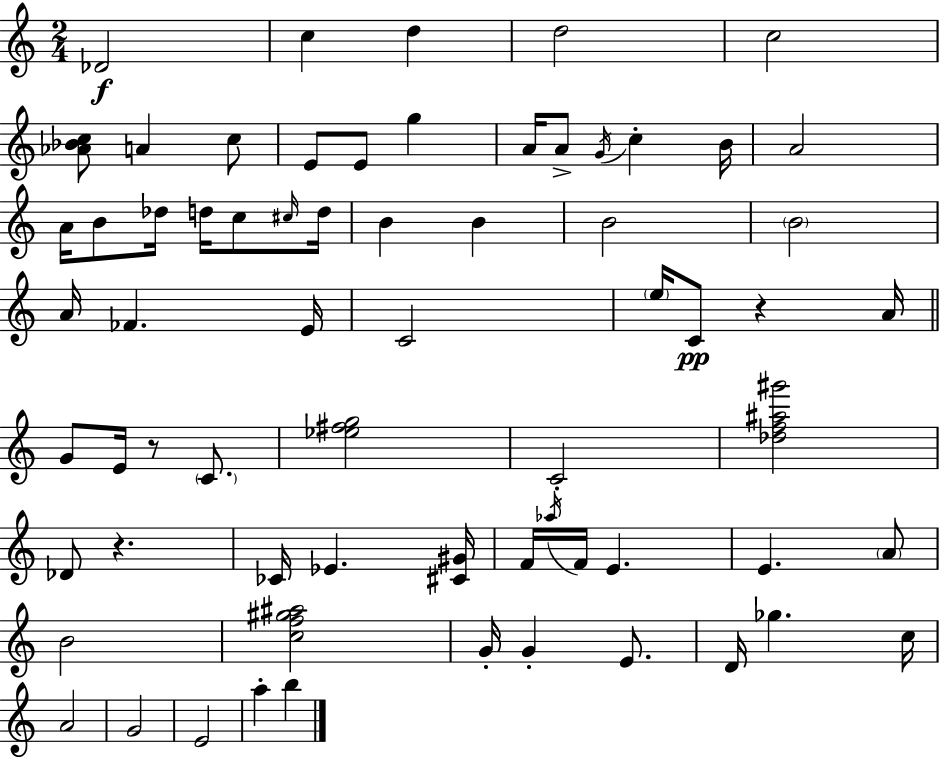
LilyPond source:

{
  \clef treble
  \numericTimeSignature
  \time 2/4
  \key a \minor
  des'2\f | c''4 d''4 | d''2 | c''2 | \break <aes' bes' c''>8 a'4 c''8 | e'8 e'8 g''4 | a'16 a'8-> \acciaccatura { g'16 } c''4-. b'16 | a'2 | \break a'16 b'8 des''16 d''16 c''8 \grace { cis''16 } d''16 | b'4 b'4 | b'2 | \parenthesize b'2 | \break a'16 fes'4. e'16 | c'2 | \parenthesize e''16 c'8\pp r4 a'16 | \bar "||" \break \key a \minor g'8 e'16 r8 \parenthesize c'8. | <ees'' fis'' g''>2 | c'2-. | <des'' f'' ais'' gis'''>2 | \break des'8 r4. | ces'16 ees'4. <cis' gis'>16 | f'16 \acciaccatura { aes''16 } f'16 e'4. | e'4. \parenthesize a'8 | \break b'2 | <c'' f'' gis'' ais''>2 | g'16-. g'4-. e'8. | d'16 ges''4. c''16 | \break a'2 | g'2 | e'2 | a''4-. b''4 | \break \bar "|."
}